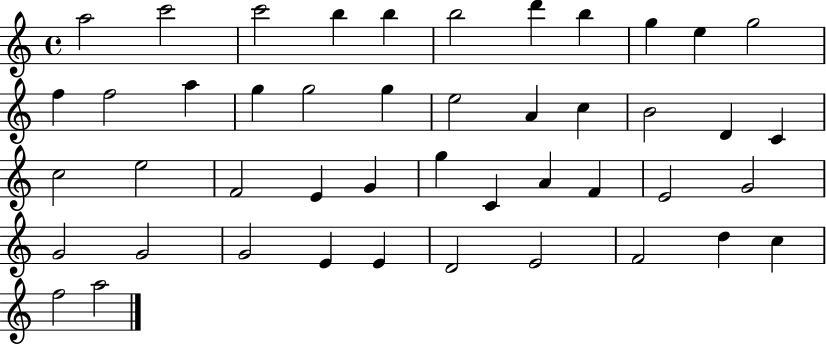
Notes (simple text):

A5/h C6/h C6/h B5/q B5/q B5/h D6/q B5/q G5/q E5/q G5/h F5/q F5/h A5/q G5/q G5/h G5/q E5/h A4/q C5/q B4/h D4/q C4/q C5/h E5/h F4/h E4/q G4/q G5/q C4/q A4/q F4/q E4/h G4/h G4/h G4/h G4/h E4/q E4/q D4/h E4/h F4/h D5/q C5/q F5/h A5/h